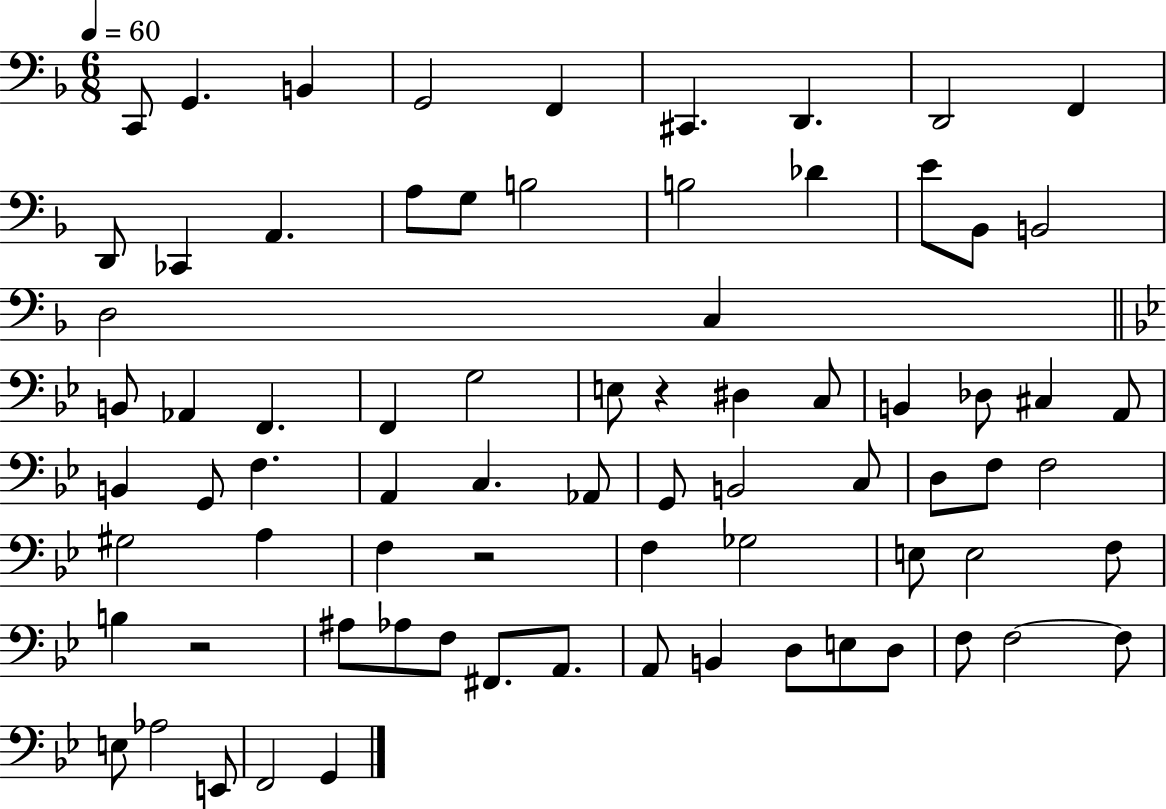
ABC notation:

X:1
T:
M:6/8
L:1/8
Q:1/4=60
K:F clef=bass
C,, G,,3 =B,,2 | G,,4 F,,2 | ^C,,3 D,,3 | D,,4 F,,2 |
D,, _C,,2 A,,3 | A, G, =B,4 | =B,4 _D2 | E B,, =B,,4 |
D,4 C,2 ||
K:Bb clef=bass
=B,, _A,,2 F,,3 | F,,2 G,4 | =E, z2 ^D,2 C, | =B,,2 _D, ^C,2 A,, |
=B,,2 G,, F,3 | A,,2 C,3 _A,, | G,, =B,,4 C, | D, F, F,4 |
^G,4 A,2 | F,2 z4 | F,2 _G,4 | =E, =E,4 F, |
=B,2 z4 | ^A, _A, F, ^F,,3/2 =A,,3/2 | A,, =B,,2 D, =E, D, | F, F,4- F, |
=E, _A,4 =E,, | F,,4 G,,2 |]